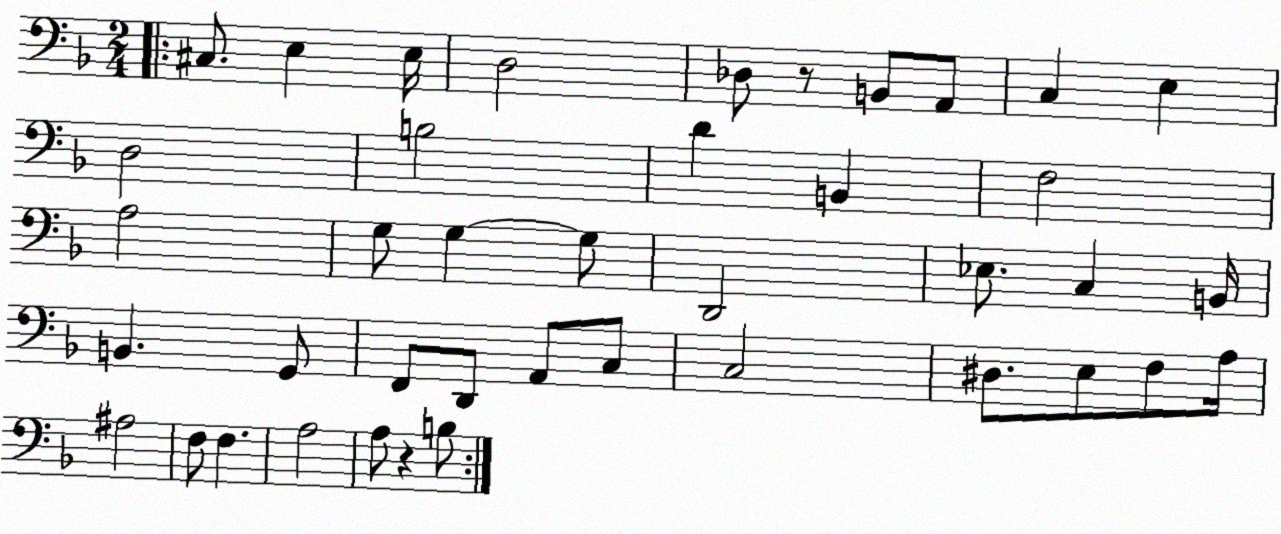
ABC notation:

X:1
T:
M:2/4
L:1/8
K:F clef=bass
|: ^C,3/2 E,2 E,/2 | D,4 | _D, z =B,, A,, | C,2 E,2 |
D,4 | =B,4 | D2 =B,,2 | F,4 |
A,4 | G, G,2- G, | D,,4 | _E,3/2 C,2 =B,,/2 |
=B,,3 G,, | F,, D,, A,, C, | C,4 | ^D,3/2 E, F, A,/2 |
^A,4 | F, F,3 | A,4 | A, z2 =B, :|